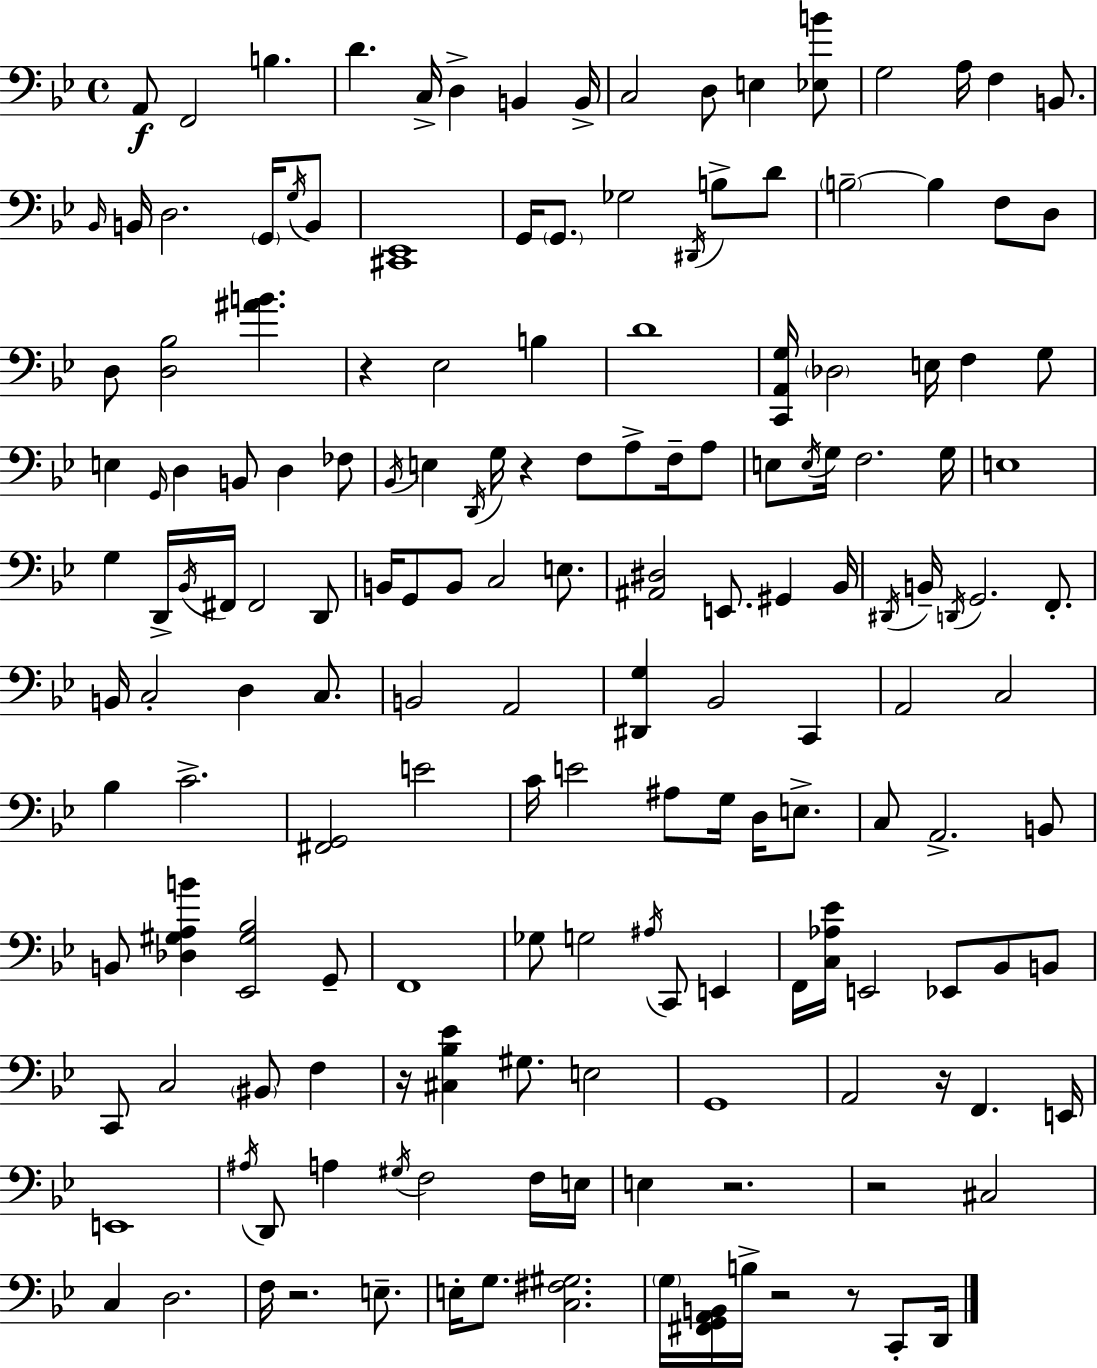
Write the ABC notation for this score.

X:1
T:
M:C
L:1/8
K:Bb clef=bass
!f!A,, F,,4 =B,3 | D3 !accent!C,/2 !accent!D,2 =B,,2 !accent!=B,,/2 | C,4 D, =E,2 [_E,=B] | G,4 A,/2 F,2 =B,,3/2 |
{B,,/2} =B,,/2 D,6 G,,/2 {/G,/2} =B,, | [^C,,E,,]8 | G,,/2 G,,3/2 _G,4 {/^D,,/2} !accent!=B, =D | !tenuto!=B,4- =B,2 F, D, |
D, [D,B,]4 [^A=B]3 | z2 E,4 =B,2 | D8 | [C,,A,,G,]/2 _D,4 =E,/2 F,2 G, |
=E,2 {G,,/2} D,2 =B,, D,2 _F, | {/B,,/2} =E,2 {/D,,/2} G,/2 z2 F, !accent!A, !tenuto!F,/2 A, | =E, {/=E,/2} G,/2 F,6 G,/2 | =E,8 |
G,2 !accent!D,,/2 {/B,,/2} ^F,,/2 ^F,,4 D,, | =B,,/2 G,, =B,, C,4 =E,3/2 | [^A,,^D,]4 =E,,3/2 ^G,,2 B,,/2 | {/^D,,/2} !tenuto!=B,,/2 {/=D,,/2} G,,6 .F,,3/2 |
=B,,/2 .C,4 D,2 C,3/2 | =B,,4 A,,4 | [^D,,G,]2 B,,4 C,,2 | A,,4 C,4 |
B,2 !accent!C6 | [^F,,G,,]4 =E4 | C/2 =E4 ^A, G,/2 D,/2 !accent!=E,3/2 | C, !accent!A,,6 =B,, |
=B,, [_D,^G,A,=B]2 [E,,^G,_B,]4 !tenuto!=G,, | F,,8 | _G, =G,4 {/^A,/2} C,, =E,,2 | F,,/2 [C,_A,E]/2 =E,,4 _E,, B,, =B,, |
C,, C,4 ^B,, F,2 | z/2 [^C,B,E]2 ^G,3/2 =E,4 | G,,8 | A,,4 z/2 F,,3 =E,,/2 |
=E,,8 | {/^A,/2} D,, =A,2 {/^G,/2} F,4 F,/2 =E,/2 | =E,2 z6 | z4 ^C,4 |
C,2 D,6 | F,/2 z6 !tenuto!=E,3/2 | .=E,/2 G,3/2 [C,^F,^G,]6 | G,/2 [^F,,G,,A,,=B,,]/2 !accent!=B,/2 z4 z .C,, D,,/2 |]